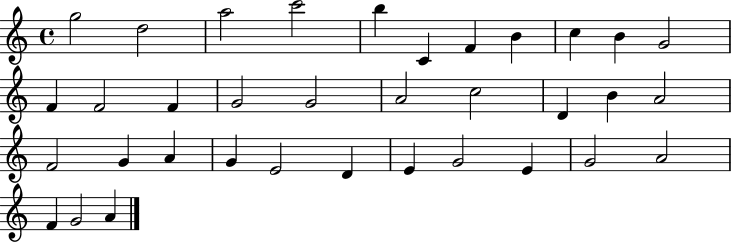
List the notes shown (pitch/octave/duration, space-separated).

G5/h D5/h A5/h C6/h B5/q C4/q F4/q B4/q C5/q B4/q G4/h F4/q F4/h F4/q G4/h G4/h A4/h C5/h D4/q B4/q A4/h F4/h G4/q A4/q G4/q E4/h D4/q E4/q G4/h E4/q G4/h A4/h F4/q G4/h A4/q